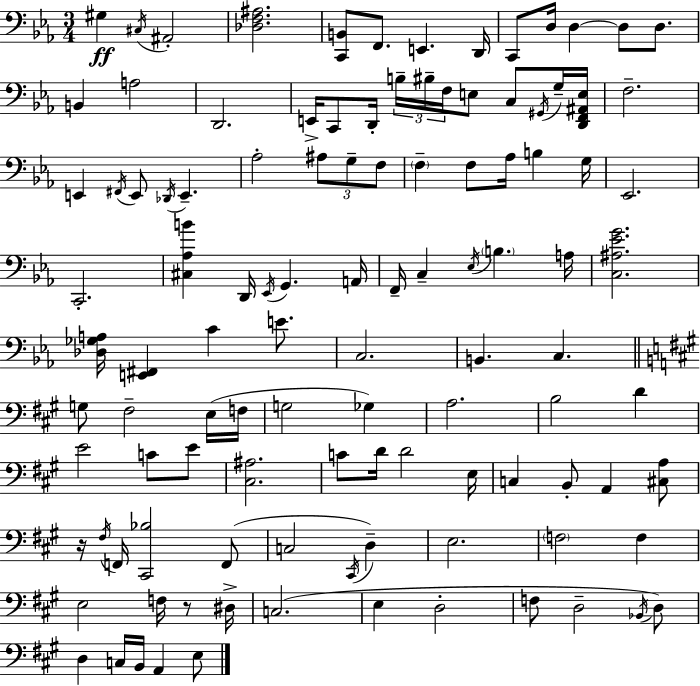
{
  \clef bass
  \numericTimeSignature
  \time 3/4
  \key ees \major
  gis4\ff \acciaccatura { cis16 } ais,2-. | <des f ais>2. | <c, b,>8 f,8. e,4. d,16 | c,8 d16 d4~ d8 d8. | \break b,4 a2 | d,2. | e,16-> c,8 d,16-. \tuplet 3/2 { b16-- bis16-- f16 } e8 c8 \acciaccatura { gis,16 } g16-- <d, f, ais, e>16 | f2.-- | \break e,4 \acciaccatura { fis,16 } e,8 \acciaccatura { des,16 } e,4.-- | aes2-. \tuplet 3/2 { ais8 g8-- f8 } | \parenthesize f4-- f8 aes16 b4 g16 | ees,2. | \break c,2.-. | <cis aes b'>4 d,16 \acciaccatura { ees,16 } g,4. a,16 | f,16-- c4-- \acciaccatura { ees16 } \parenthesize b4. a16 | <c ais ees' g'>2. | \break <des ges a>16 <e, fis,>4 c'4 e'8. | c2. | b,4. c4. | \bar "||" \break \key a \major g8 fis2-- e16( f16 | g2 ges4) | a2. | b2 d'4 | \break e'2 c'8 e'8 | <cis ais>2. | c'8 d'16 d'2 e16 | c4 b,8-. a,4 <cis a>8 | \break r16 \acciaccatura { fis16 } f,16 <cis, bes>2 f,8( | c2 \acciaccatura { cis,16 } d4--) | e2. | \parenthesize f2 f4 | \break e2 f16 r8 dis16-> | c2.( | e4 d2-. | f8 d2-- \acciaccatura { bes,16 }) d8 | \break d4 c16 b,16 a,4 e8 | \bar "|."
}